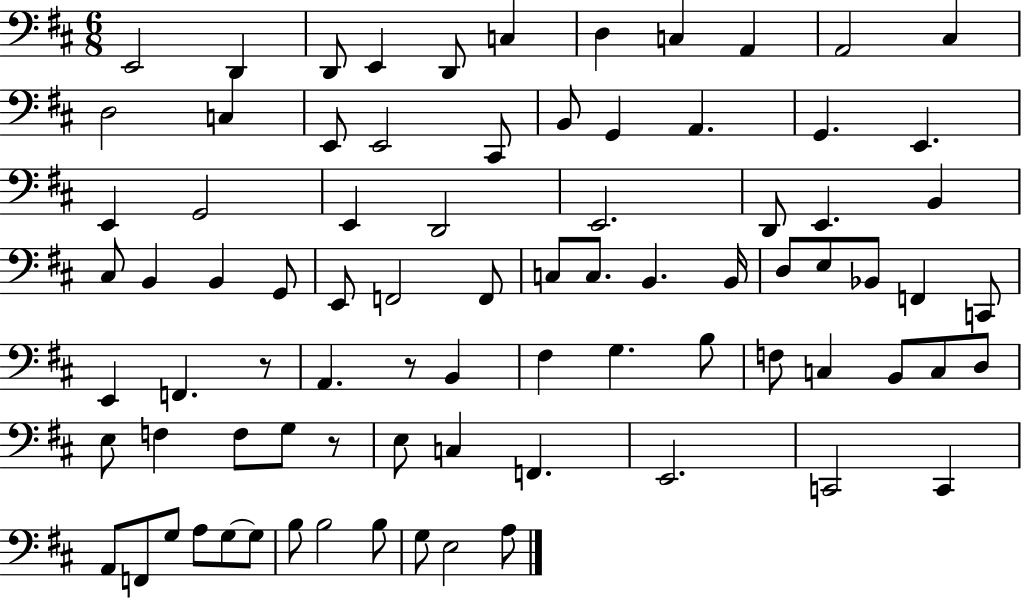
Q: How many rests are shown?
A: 3